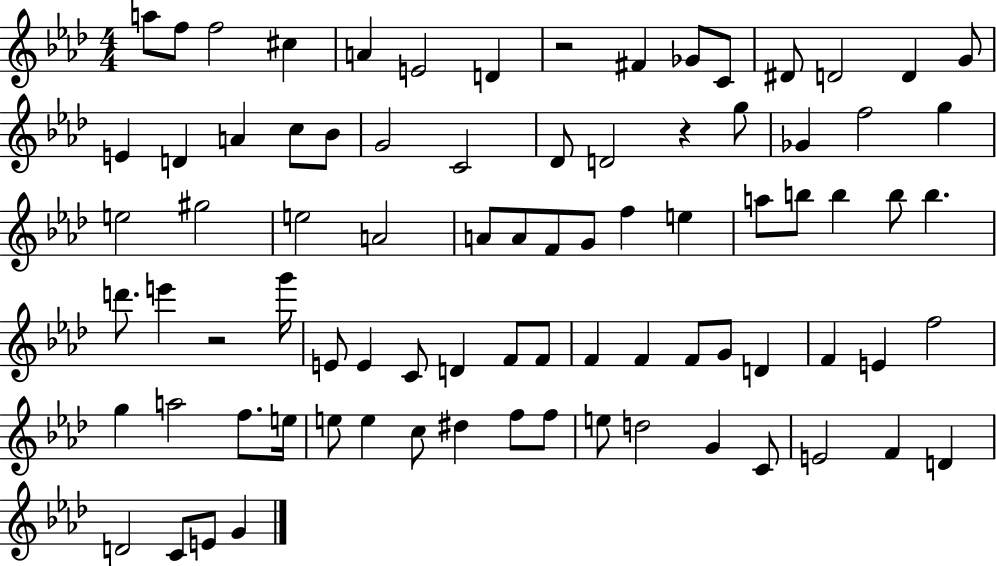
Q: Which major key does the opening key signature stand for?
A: Ab major